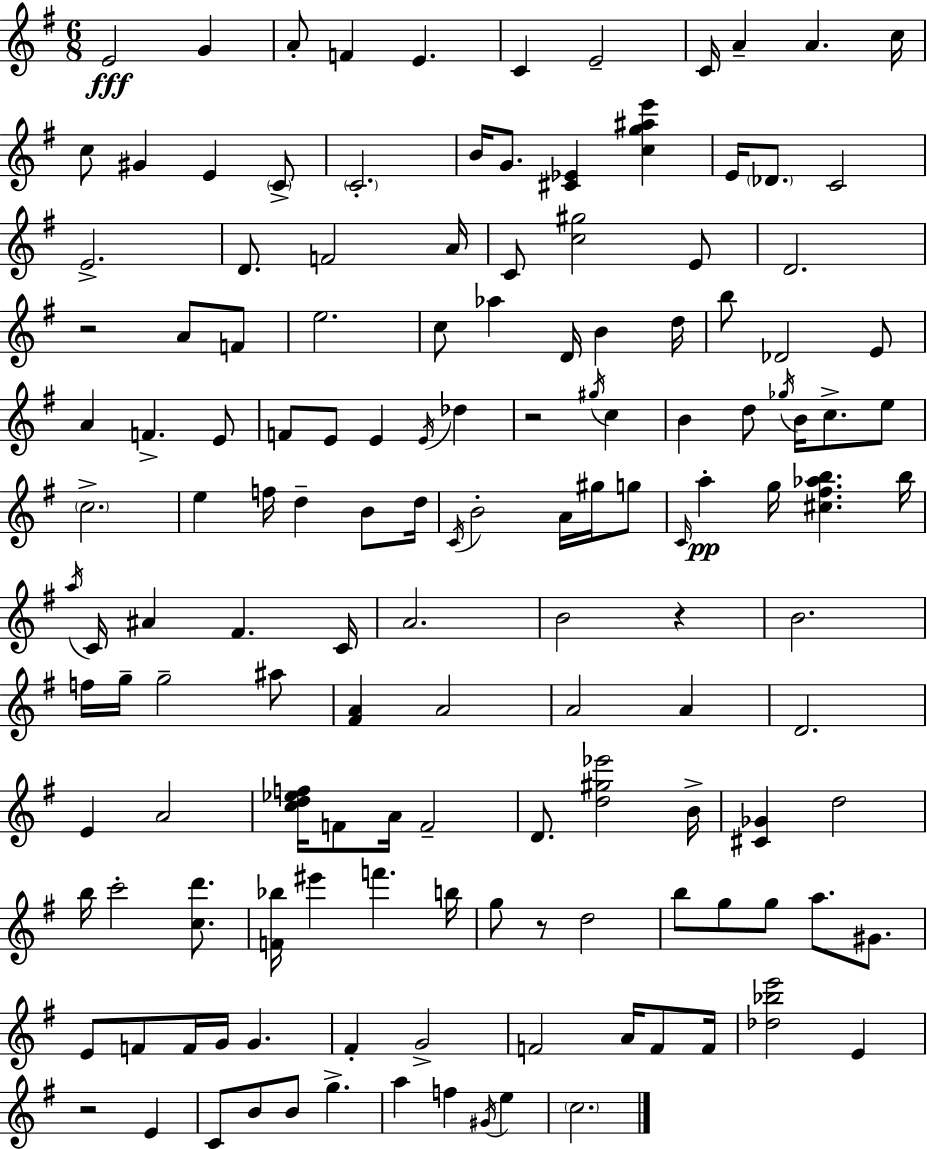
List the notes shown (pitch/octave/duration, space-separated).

E4/h G4/q A4/e F4/q E4/q. C4/q E4/h C4/s A4/q A4/q. C5/s C5/e G#4/q E4/q C4/e C4/h. B4/s G4/e. [C#4,Eb4]/q [C5,G5,A#5,E6]/q E4/s Db4/e. C4/h E4/h. D4/e. F4/h A4/s C4/e [C5,G#5]/h E4/e D4/h. R/h A4/e F4/e E5/h. C5/e Ab5/q D4/s B4/q D5/s B5/e Db4/h E4/e A4/q F4/q. E4/e F4/e E4/e E4/q {E4/s} Db5/q R/h {G#5/s} C5/q B4/q D5/e {Gb5/s} B4/s C5/e. E5/e C5/h. E5/q F5/s D5/q B4/e D5/s {C4/s} B4/h A4/s G#5/s G5/e {C4/s} A5/q G5/s [C#5,F#5,Ab5,B5]/q. B5/s {A5/s} C4/s A#4/q F#4/q. C4/s A4/h. B4/h R/q B4/h. F5/s G5/s G5/h A#5/e [F#4,A4]/q A4/h A4/h A4/q D4/h. E4/q A4/h [C5,D5,Eb5,F5]/s F4/e A4/s F4/h D4/e. [D5,G#5,Eb6]/h B4/s [C#4,Gb4]/q D5/h B5/s C6/h [C5,D6]/e. [F4,Bb5]/s E#6/q F6/q. B5/s G5/e R/e D5/h B5/e G5/e G5/e A5/e. G#4/e. E4/e F4/e F4/s G4/s G4/q. F#4/q G4/h F4/h A4/s F4/e F4/s [Db5,Bb5,E6]/h E4/q R/h E4/q C4/e B4/e B4/e G5/q. A5/q F5/q {G#4/s} E5/q C5/h.